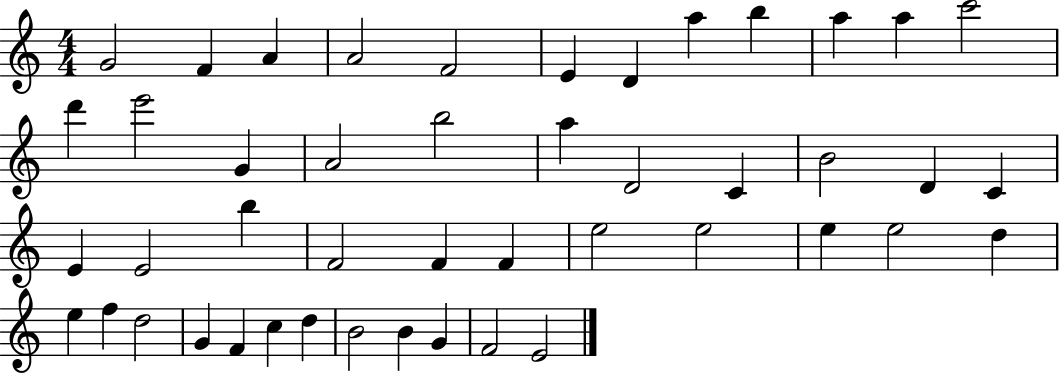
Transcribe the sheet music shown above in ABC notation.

X:1
T:
M:4/4
L:1/8
K:C
G4 F2 A2 | A4 F4 | E2 D2 a2 b2 | a2 a2 c'4 |
d'2 e'4 G2 | A4 b4 | a2 D4 C2 | B4 D2 C2 |
E2 E4 b2 | F4 F2 F2 | e4 e4 | e2 e4 d2 |
e2 f2 d4 | G2 F2 c2 d2 | B4 B2 G2 | F4 E4 |]